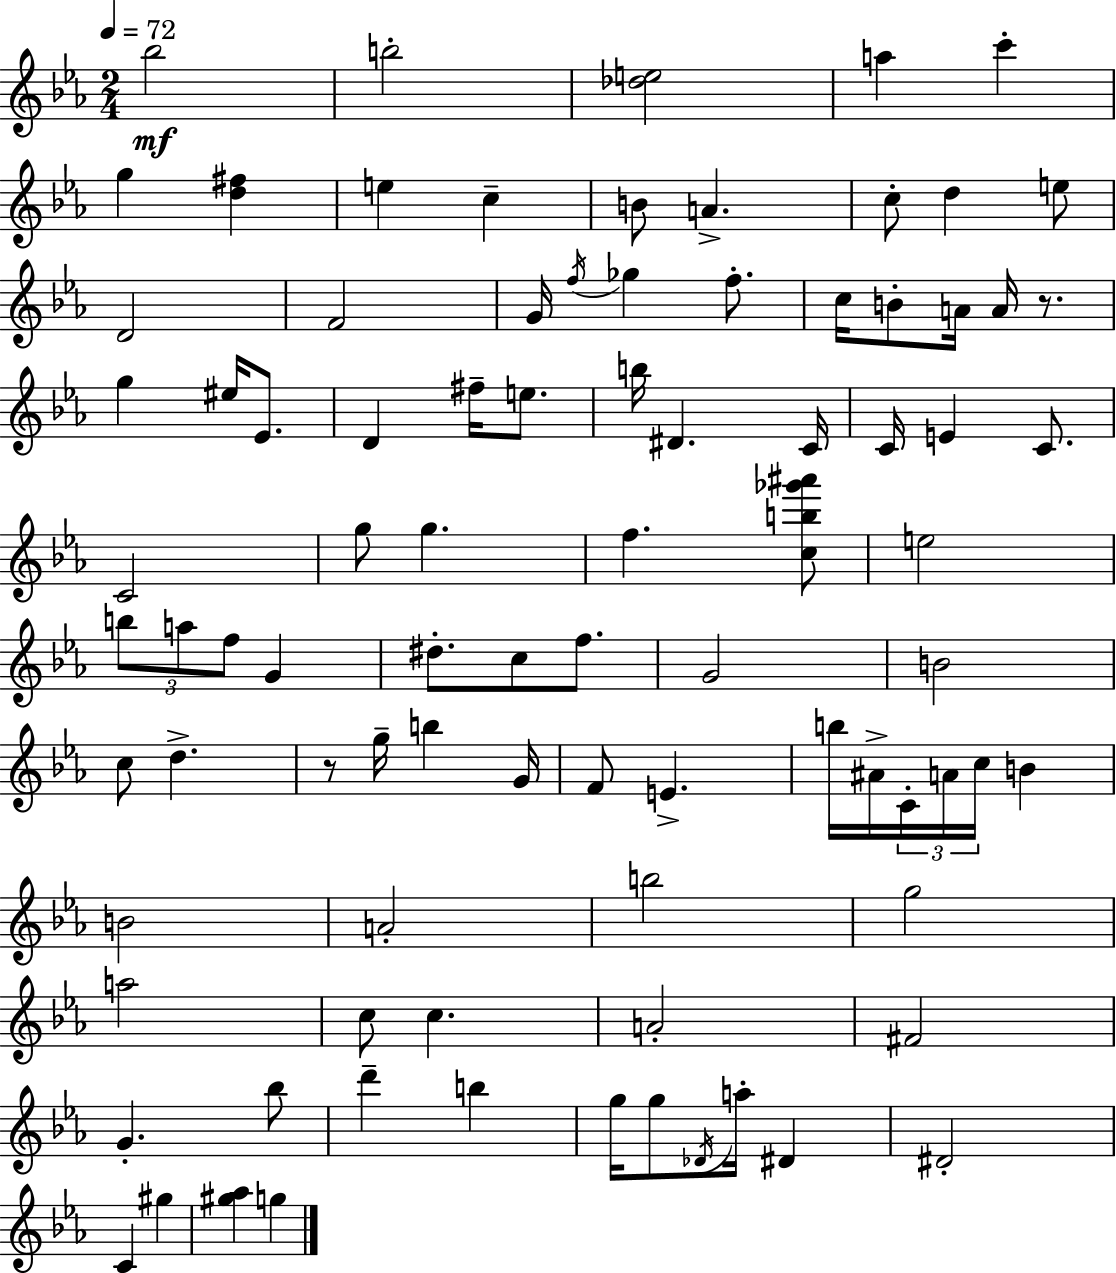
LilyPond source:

{
  \clef treble
  \numericTimeSignature
  \time 2/4
  \key ees \major
  \tempo 4 = 72
  bes''2\mf | b''2-. | <des'' e''>2 | a''4 c'''4-. | \break g''4 <d'' fis''>4 | e''4 c''4-- | b'8 a'4.-> | c''8-. d''4 e''8 | \break d'2 | f'2 | g'16 \acciaccatura { f''16 } ges''4 f''8.-. | c''16 b'8-. a'16 a'16 r8. | \break g''4 eis''16 ees'8. | d'4 fis''16-- e''8. | b''16 dis'4. c'16 | c'16 e'4 c'8. | \break c'2 | g''8 g''4. | f''4. <c'' b'' ges''' ais'''>8 | e''2 | \break \tuplet 3/2 { b''8 a''8 f''8 } g'4 | dis''8.-. c''8 f''8. | g'2 | b'2 | \break c''8 d''4.-> | r8 g''16-- b''4 g'16 | f'8 e'4.-> | b''16 ais'16-> \tuplet 3/2 { c'16-. a'16 c''16 } b'4 | \break b'2 | a'2-. | b''2 | g''2 | \break a''2 | c''8 c''4. | a'2-. | fis'2 | \break g'4.-. bes''8 | d'''4-- b''4 | g''16 g''8 \acciaccatura { des'16 } a''16-. dis'4 | dis'2-. | \break c'4 gis''4 | <gis'' aes''>4 g''4 | \bar "|."
}